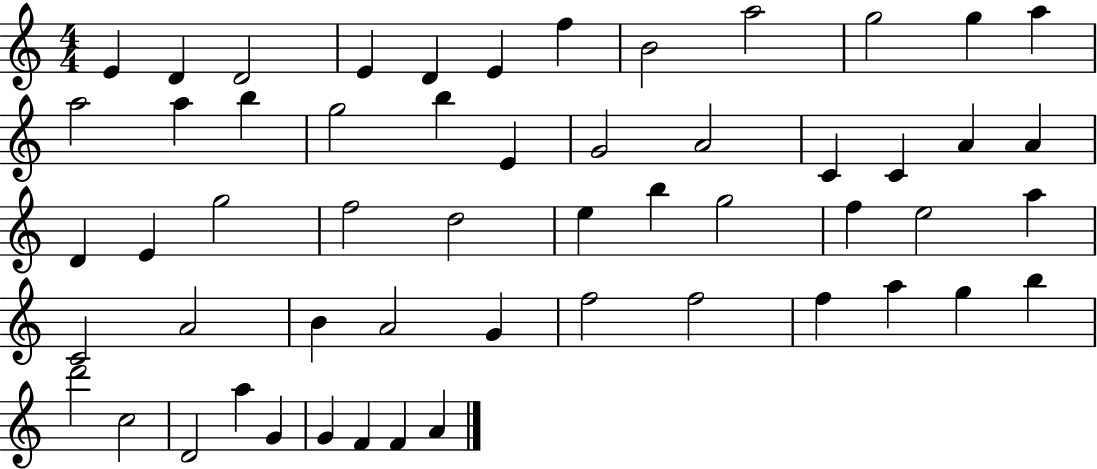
E4/q D4/q D4/h E4/q D4/q E4/q F5/q B4/h A5/h G5/h G5/q A5/q A5/h A5/q B5/q G5/h B5/q E4/q G4/h A4/h C4/q C4/q A4/q A4/q D4/q E4/q G5/h F5/h D5/h E5/q B5/q G5/h F5/q E5/h A5/q C4/h A4/h B4/q A4/h G4/q F5/h F5/h F5/q A5/q G5/q B5/q D6/h C5/h D4/h A5/q G4/q G4/q F4/q F4/q A4/q